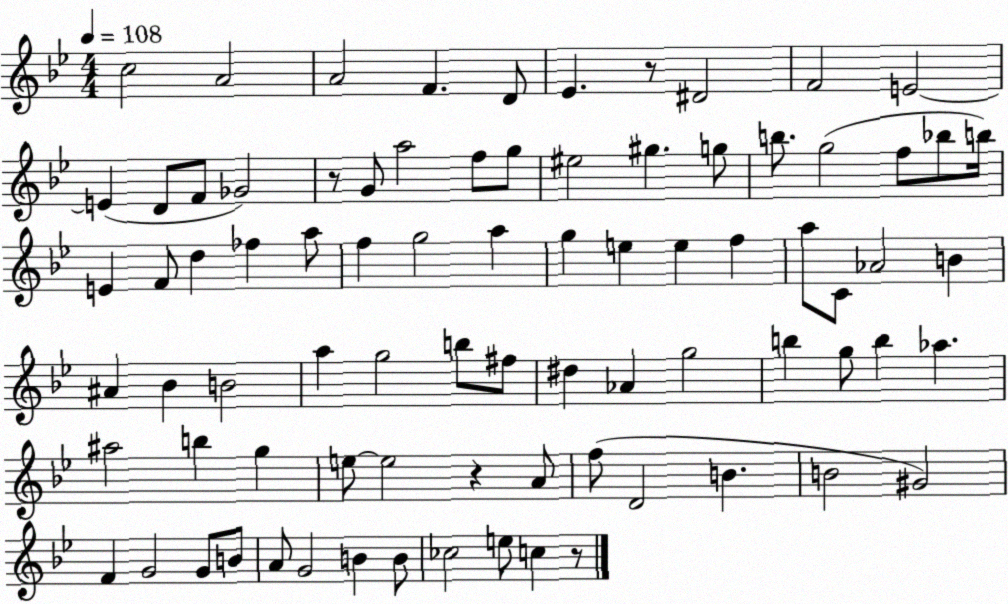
X:1
T:
M:4/4
L:1/8
Q:1/4=108
K:Bb
c4 A4 | A4 F3 D | E3 z ^D4 | F4 =E4- |
(=E2 D F _G4) | z G a4 f g | ^e4 ^g3 =g | =b3/2 (g4 f _b =b/2) |
=E2 F d2 _f2 a | f2 g4 a2 | g2 =e2 =e2 f2 | a C _A4 =B2 |
^A2 B2 =B4 | a2 g4 =b ^f | ^d2 _A2 g4 | =b2 g =b2 _a3 |
^a4 =b2 g2 | =e- =e4 z2 A | (f D4 =B3 | =B4 ^G4) |
F2 G4 G =B | A G4 =B2 =B | _c4 =e =c2 z |]